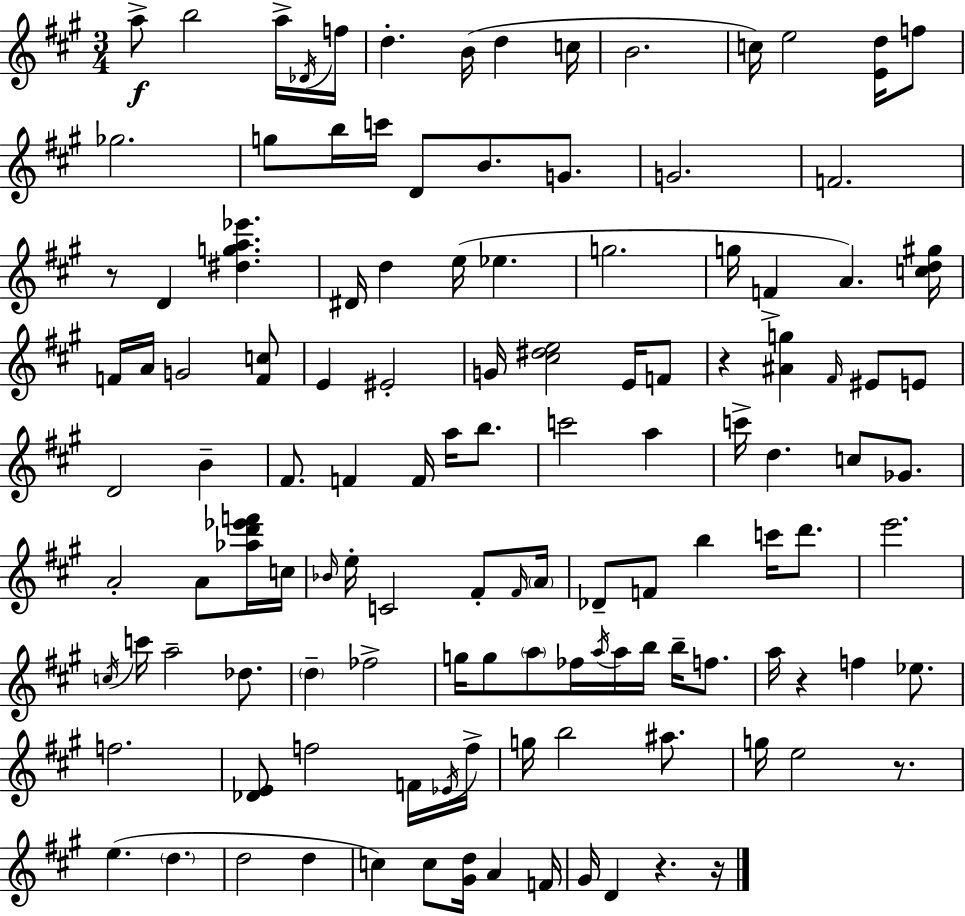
A5/e B5/h A5/s {Db4/s} F5/s D5/q. B4/s D5/q C5/s B4/h. C5/s E5/h [E4,D5]/s F5/e Gb5/h. G5/e B5/s C6/s D4/e B4/e. G4/e. G4/h. F4/h. R/e D4/q [D#5,G5,A5,Eb6]/q. D#4/s D5/q E5/s Eb5/q. G5/h. G5/s F4/q A4/q. [C5,D5,G#5]/s F4/s A4/s G4/h [F4,C5]/e E4/q E#4/h G4/s [C#5,D#5,E5]/h E4/s F4/e R/q [A#4,G5]/q {F#4/s} E#4/e E4/e D4/h B4/q F#4/e. F4/q F4/s A5/s B5/e. C6/h A5/q C6/s D5/q. C5/e Gb4/e. A4/h A4/e [Ab5,D6,Eb6,F6]/s C5/s {Bb4/s} E5/s C4/h F#4/e {F#4/s} A4/s Db4/e F4/e B5/q C6/s D6/e. E6/h. {C5/s} C6/s A5/h Db5/e. D5/q Fb5/h G5/s G5/e A5/e Fb5/s {A5/s} A5/s B5/s B5/s F5/e. A5/s R/q F5/q Eb5/e. F5/h. [Db4,E4]/e F5/h F4/s {Eb4/s} F5/s G5/s B5/h A#5/e. G5/s E5/h R/e. E5/q. D5/q. D5/h D5/q C5/q C5/e [G#4,D5]/s A4/q F4/s G#4/s D4/q R/q. R/s